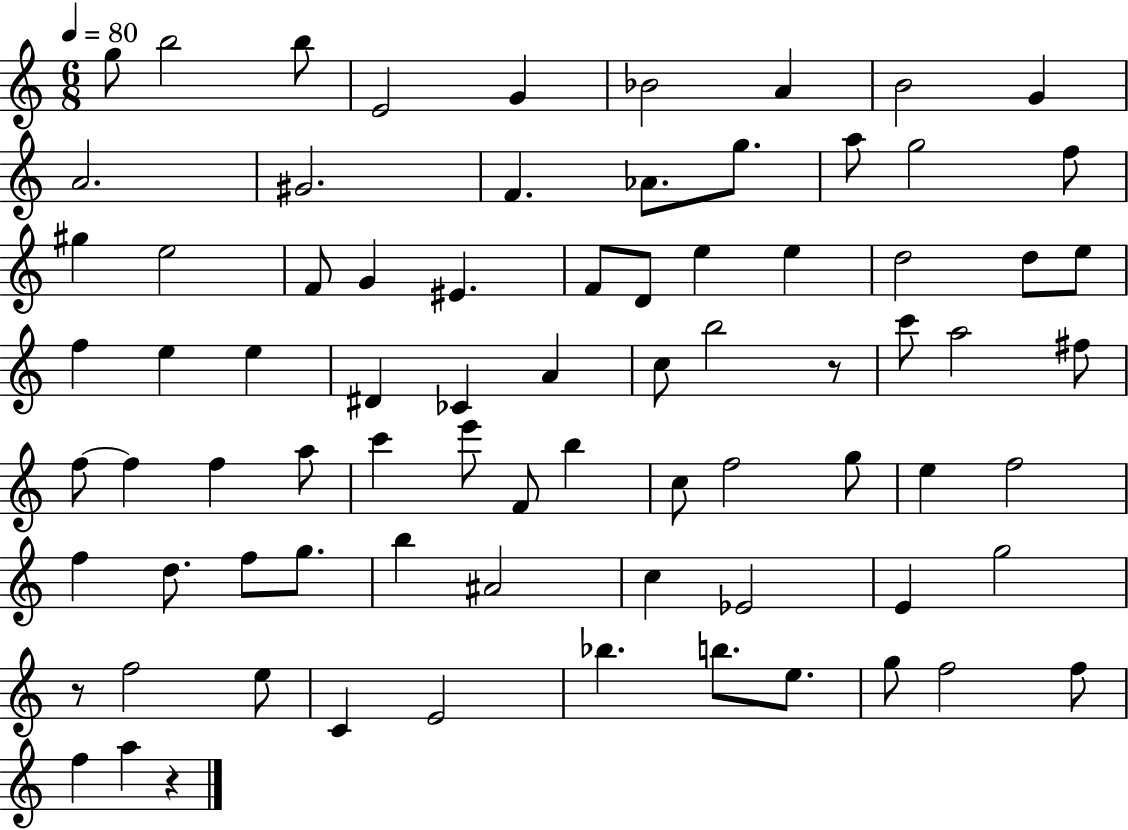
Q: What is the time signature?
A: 6/8